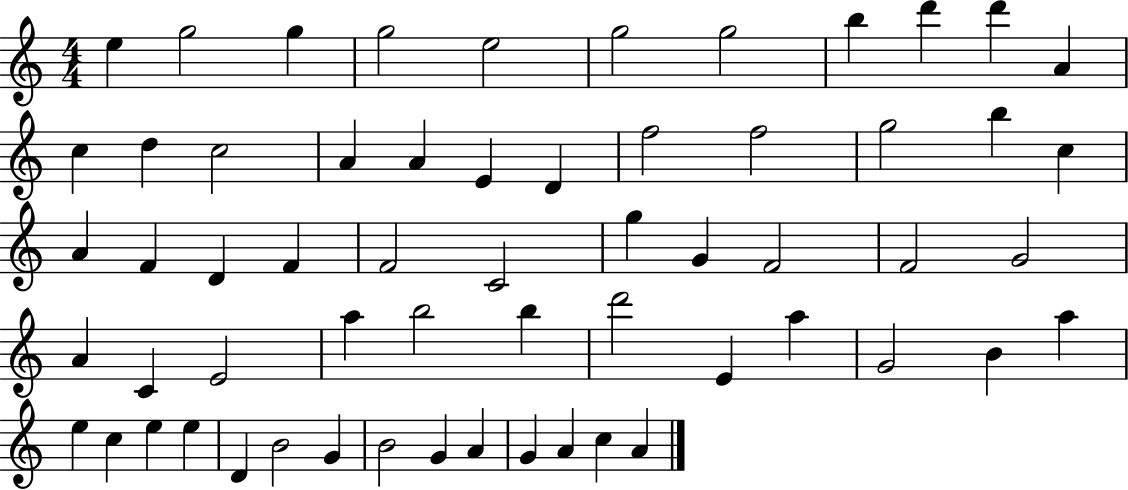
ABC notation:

X:1
T:
M:4/4
L:1/8
K:C
e2 g4 g2 | g4 e4 | g4 g4 | b2 d'2 d'2 A2 |
c2 d2 c4 | A2 A2 E2 D2 | f4 f4 | g4 b2 c2 |
A2 F2 D2 F2 | F4 C4 | g2 G2 F4 | F4 G4 |
A2 C2 E4 | a2 b4 b2 | d'4 E2 a2 | G4 B2 a2 |
e2 c2 e2 e2 | D2 B4 G2 | B4 G2 A2 | G2 A2 c2 A2 |]